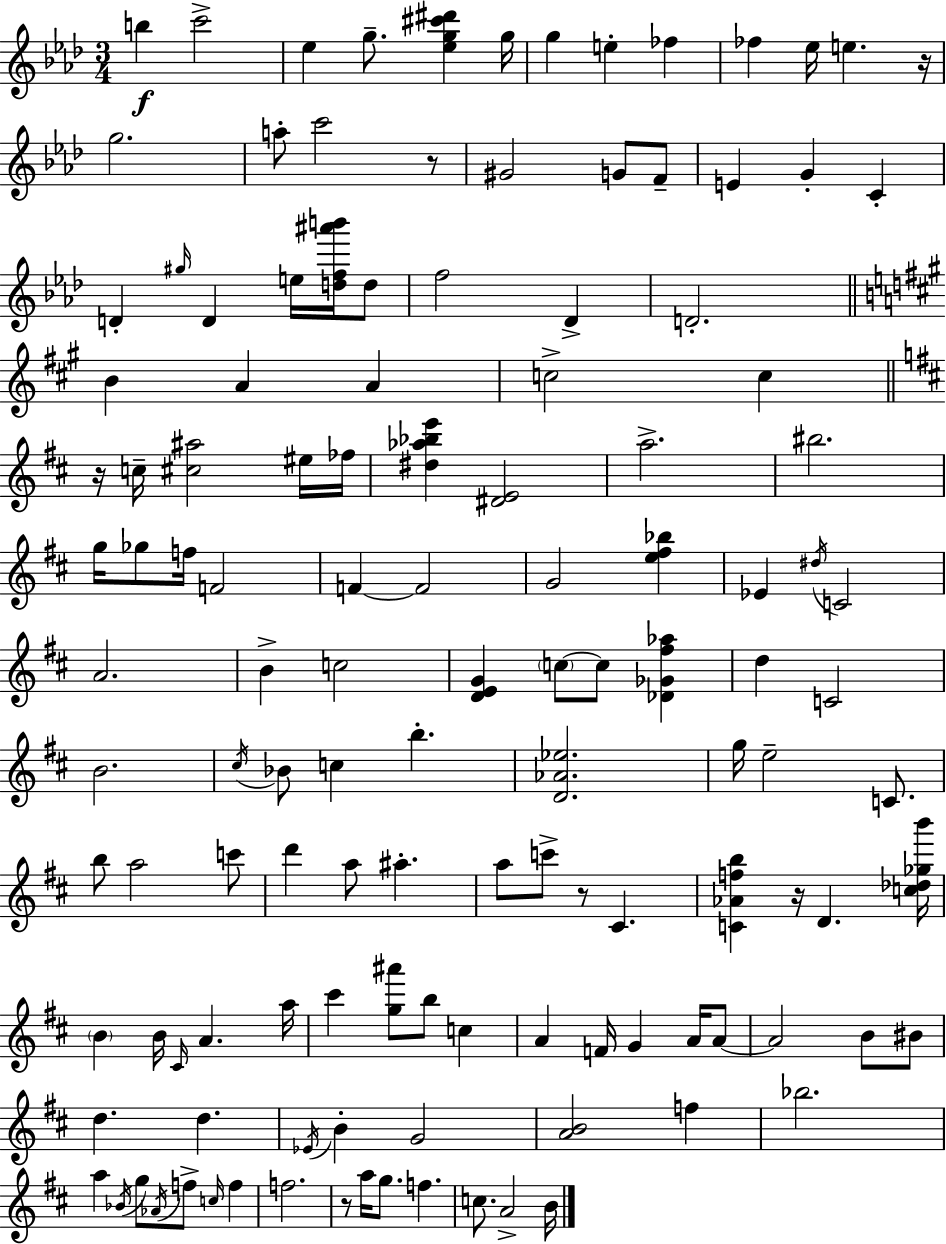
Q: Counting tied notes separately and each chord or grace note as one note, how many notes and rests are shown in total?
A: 129